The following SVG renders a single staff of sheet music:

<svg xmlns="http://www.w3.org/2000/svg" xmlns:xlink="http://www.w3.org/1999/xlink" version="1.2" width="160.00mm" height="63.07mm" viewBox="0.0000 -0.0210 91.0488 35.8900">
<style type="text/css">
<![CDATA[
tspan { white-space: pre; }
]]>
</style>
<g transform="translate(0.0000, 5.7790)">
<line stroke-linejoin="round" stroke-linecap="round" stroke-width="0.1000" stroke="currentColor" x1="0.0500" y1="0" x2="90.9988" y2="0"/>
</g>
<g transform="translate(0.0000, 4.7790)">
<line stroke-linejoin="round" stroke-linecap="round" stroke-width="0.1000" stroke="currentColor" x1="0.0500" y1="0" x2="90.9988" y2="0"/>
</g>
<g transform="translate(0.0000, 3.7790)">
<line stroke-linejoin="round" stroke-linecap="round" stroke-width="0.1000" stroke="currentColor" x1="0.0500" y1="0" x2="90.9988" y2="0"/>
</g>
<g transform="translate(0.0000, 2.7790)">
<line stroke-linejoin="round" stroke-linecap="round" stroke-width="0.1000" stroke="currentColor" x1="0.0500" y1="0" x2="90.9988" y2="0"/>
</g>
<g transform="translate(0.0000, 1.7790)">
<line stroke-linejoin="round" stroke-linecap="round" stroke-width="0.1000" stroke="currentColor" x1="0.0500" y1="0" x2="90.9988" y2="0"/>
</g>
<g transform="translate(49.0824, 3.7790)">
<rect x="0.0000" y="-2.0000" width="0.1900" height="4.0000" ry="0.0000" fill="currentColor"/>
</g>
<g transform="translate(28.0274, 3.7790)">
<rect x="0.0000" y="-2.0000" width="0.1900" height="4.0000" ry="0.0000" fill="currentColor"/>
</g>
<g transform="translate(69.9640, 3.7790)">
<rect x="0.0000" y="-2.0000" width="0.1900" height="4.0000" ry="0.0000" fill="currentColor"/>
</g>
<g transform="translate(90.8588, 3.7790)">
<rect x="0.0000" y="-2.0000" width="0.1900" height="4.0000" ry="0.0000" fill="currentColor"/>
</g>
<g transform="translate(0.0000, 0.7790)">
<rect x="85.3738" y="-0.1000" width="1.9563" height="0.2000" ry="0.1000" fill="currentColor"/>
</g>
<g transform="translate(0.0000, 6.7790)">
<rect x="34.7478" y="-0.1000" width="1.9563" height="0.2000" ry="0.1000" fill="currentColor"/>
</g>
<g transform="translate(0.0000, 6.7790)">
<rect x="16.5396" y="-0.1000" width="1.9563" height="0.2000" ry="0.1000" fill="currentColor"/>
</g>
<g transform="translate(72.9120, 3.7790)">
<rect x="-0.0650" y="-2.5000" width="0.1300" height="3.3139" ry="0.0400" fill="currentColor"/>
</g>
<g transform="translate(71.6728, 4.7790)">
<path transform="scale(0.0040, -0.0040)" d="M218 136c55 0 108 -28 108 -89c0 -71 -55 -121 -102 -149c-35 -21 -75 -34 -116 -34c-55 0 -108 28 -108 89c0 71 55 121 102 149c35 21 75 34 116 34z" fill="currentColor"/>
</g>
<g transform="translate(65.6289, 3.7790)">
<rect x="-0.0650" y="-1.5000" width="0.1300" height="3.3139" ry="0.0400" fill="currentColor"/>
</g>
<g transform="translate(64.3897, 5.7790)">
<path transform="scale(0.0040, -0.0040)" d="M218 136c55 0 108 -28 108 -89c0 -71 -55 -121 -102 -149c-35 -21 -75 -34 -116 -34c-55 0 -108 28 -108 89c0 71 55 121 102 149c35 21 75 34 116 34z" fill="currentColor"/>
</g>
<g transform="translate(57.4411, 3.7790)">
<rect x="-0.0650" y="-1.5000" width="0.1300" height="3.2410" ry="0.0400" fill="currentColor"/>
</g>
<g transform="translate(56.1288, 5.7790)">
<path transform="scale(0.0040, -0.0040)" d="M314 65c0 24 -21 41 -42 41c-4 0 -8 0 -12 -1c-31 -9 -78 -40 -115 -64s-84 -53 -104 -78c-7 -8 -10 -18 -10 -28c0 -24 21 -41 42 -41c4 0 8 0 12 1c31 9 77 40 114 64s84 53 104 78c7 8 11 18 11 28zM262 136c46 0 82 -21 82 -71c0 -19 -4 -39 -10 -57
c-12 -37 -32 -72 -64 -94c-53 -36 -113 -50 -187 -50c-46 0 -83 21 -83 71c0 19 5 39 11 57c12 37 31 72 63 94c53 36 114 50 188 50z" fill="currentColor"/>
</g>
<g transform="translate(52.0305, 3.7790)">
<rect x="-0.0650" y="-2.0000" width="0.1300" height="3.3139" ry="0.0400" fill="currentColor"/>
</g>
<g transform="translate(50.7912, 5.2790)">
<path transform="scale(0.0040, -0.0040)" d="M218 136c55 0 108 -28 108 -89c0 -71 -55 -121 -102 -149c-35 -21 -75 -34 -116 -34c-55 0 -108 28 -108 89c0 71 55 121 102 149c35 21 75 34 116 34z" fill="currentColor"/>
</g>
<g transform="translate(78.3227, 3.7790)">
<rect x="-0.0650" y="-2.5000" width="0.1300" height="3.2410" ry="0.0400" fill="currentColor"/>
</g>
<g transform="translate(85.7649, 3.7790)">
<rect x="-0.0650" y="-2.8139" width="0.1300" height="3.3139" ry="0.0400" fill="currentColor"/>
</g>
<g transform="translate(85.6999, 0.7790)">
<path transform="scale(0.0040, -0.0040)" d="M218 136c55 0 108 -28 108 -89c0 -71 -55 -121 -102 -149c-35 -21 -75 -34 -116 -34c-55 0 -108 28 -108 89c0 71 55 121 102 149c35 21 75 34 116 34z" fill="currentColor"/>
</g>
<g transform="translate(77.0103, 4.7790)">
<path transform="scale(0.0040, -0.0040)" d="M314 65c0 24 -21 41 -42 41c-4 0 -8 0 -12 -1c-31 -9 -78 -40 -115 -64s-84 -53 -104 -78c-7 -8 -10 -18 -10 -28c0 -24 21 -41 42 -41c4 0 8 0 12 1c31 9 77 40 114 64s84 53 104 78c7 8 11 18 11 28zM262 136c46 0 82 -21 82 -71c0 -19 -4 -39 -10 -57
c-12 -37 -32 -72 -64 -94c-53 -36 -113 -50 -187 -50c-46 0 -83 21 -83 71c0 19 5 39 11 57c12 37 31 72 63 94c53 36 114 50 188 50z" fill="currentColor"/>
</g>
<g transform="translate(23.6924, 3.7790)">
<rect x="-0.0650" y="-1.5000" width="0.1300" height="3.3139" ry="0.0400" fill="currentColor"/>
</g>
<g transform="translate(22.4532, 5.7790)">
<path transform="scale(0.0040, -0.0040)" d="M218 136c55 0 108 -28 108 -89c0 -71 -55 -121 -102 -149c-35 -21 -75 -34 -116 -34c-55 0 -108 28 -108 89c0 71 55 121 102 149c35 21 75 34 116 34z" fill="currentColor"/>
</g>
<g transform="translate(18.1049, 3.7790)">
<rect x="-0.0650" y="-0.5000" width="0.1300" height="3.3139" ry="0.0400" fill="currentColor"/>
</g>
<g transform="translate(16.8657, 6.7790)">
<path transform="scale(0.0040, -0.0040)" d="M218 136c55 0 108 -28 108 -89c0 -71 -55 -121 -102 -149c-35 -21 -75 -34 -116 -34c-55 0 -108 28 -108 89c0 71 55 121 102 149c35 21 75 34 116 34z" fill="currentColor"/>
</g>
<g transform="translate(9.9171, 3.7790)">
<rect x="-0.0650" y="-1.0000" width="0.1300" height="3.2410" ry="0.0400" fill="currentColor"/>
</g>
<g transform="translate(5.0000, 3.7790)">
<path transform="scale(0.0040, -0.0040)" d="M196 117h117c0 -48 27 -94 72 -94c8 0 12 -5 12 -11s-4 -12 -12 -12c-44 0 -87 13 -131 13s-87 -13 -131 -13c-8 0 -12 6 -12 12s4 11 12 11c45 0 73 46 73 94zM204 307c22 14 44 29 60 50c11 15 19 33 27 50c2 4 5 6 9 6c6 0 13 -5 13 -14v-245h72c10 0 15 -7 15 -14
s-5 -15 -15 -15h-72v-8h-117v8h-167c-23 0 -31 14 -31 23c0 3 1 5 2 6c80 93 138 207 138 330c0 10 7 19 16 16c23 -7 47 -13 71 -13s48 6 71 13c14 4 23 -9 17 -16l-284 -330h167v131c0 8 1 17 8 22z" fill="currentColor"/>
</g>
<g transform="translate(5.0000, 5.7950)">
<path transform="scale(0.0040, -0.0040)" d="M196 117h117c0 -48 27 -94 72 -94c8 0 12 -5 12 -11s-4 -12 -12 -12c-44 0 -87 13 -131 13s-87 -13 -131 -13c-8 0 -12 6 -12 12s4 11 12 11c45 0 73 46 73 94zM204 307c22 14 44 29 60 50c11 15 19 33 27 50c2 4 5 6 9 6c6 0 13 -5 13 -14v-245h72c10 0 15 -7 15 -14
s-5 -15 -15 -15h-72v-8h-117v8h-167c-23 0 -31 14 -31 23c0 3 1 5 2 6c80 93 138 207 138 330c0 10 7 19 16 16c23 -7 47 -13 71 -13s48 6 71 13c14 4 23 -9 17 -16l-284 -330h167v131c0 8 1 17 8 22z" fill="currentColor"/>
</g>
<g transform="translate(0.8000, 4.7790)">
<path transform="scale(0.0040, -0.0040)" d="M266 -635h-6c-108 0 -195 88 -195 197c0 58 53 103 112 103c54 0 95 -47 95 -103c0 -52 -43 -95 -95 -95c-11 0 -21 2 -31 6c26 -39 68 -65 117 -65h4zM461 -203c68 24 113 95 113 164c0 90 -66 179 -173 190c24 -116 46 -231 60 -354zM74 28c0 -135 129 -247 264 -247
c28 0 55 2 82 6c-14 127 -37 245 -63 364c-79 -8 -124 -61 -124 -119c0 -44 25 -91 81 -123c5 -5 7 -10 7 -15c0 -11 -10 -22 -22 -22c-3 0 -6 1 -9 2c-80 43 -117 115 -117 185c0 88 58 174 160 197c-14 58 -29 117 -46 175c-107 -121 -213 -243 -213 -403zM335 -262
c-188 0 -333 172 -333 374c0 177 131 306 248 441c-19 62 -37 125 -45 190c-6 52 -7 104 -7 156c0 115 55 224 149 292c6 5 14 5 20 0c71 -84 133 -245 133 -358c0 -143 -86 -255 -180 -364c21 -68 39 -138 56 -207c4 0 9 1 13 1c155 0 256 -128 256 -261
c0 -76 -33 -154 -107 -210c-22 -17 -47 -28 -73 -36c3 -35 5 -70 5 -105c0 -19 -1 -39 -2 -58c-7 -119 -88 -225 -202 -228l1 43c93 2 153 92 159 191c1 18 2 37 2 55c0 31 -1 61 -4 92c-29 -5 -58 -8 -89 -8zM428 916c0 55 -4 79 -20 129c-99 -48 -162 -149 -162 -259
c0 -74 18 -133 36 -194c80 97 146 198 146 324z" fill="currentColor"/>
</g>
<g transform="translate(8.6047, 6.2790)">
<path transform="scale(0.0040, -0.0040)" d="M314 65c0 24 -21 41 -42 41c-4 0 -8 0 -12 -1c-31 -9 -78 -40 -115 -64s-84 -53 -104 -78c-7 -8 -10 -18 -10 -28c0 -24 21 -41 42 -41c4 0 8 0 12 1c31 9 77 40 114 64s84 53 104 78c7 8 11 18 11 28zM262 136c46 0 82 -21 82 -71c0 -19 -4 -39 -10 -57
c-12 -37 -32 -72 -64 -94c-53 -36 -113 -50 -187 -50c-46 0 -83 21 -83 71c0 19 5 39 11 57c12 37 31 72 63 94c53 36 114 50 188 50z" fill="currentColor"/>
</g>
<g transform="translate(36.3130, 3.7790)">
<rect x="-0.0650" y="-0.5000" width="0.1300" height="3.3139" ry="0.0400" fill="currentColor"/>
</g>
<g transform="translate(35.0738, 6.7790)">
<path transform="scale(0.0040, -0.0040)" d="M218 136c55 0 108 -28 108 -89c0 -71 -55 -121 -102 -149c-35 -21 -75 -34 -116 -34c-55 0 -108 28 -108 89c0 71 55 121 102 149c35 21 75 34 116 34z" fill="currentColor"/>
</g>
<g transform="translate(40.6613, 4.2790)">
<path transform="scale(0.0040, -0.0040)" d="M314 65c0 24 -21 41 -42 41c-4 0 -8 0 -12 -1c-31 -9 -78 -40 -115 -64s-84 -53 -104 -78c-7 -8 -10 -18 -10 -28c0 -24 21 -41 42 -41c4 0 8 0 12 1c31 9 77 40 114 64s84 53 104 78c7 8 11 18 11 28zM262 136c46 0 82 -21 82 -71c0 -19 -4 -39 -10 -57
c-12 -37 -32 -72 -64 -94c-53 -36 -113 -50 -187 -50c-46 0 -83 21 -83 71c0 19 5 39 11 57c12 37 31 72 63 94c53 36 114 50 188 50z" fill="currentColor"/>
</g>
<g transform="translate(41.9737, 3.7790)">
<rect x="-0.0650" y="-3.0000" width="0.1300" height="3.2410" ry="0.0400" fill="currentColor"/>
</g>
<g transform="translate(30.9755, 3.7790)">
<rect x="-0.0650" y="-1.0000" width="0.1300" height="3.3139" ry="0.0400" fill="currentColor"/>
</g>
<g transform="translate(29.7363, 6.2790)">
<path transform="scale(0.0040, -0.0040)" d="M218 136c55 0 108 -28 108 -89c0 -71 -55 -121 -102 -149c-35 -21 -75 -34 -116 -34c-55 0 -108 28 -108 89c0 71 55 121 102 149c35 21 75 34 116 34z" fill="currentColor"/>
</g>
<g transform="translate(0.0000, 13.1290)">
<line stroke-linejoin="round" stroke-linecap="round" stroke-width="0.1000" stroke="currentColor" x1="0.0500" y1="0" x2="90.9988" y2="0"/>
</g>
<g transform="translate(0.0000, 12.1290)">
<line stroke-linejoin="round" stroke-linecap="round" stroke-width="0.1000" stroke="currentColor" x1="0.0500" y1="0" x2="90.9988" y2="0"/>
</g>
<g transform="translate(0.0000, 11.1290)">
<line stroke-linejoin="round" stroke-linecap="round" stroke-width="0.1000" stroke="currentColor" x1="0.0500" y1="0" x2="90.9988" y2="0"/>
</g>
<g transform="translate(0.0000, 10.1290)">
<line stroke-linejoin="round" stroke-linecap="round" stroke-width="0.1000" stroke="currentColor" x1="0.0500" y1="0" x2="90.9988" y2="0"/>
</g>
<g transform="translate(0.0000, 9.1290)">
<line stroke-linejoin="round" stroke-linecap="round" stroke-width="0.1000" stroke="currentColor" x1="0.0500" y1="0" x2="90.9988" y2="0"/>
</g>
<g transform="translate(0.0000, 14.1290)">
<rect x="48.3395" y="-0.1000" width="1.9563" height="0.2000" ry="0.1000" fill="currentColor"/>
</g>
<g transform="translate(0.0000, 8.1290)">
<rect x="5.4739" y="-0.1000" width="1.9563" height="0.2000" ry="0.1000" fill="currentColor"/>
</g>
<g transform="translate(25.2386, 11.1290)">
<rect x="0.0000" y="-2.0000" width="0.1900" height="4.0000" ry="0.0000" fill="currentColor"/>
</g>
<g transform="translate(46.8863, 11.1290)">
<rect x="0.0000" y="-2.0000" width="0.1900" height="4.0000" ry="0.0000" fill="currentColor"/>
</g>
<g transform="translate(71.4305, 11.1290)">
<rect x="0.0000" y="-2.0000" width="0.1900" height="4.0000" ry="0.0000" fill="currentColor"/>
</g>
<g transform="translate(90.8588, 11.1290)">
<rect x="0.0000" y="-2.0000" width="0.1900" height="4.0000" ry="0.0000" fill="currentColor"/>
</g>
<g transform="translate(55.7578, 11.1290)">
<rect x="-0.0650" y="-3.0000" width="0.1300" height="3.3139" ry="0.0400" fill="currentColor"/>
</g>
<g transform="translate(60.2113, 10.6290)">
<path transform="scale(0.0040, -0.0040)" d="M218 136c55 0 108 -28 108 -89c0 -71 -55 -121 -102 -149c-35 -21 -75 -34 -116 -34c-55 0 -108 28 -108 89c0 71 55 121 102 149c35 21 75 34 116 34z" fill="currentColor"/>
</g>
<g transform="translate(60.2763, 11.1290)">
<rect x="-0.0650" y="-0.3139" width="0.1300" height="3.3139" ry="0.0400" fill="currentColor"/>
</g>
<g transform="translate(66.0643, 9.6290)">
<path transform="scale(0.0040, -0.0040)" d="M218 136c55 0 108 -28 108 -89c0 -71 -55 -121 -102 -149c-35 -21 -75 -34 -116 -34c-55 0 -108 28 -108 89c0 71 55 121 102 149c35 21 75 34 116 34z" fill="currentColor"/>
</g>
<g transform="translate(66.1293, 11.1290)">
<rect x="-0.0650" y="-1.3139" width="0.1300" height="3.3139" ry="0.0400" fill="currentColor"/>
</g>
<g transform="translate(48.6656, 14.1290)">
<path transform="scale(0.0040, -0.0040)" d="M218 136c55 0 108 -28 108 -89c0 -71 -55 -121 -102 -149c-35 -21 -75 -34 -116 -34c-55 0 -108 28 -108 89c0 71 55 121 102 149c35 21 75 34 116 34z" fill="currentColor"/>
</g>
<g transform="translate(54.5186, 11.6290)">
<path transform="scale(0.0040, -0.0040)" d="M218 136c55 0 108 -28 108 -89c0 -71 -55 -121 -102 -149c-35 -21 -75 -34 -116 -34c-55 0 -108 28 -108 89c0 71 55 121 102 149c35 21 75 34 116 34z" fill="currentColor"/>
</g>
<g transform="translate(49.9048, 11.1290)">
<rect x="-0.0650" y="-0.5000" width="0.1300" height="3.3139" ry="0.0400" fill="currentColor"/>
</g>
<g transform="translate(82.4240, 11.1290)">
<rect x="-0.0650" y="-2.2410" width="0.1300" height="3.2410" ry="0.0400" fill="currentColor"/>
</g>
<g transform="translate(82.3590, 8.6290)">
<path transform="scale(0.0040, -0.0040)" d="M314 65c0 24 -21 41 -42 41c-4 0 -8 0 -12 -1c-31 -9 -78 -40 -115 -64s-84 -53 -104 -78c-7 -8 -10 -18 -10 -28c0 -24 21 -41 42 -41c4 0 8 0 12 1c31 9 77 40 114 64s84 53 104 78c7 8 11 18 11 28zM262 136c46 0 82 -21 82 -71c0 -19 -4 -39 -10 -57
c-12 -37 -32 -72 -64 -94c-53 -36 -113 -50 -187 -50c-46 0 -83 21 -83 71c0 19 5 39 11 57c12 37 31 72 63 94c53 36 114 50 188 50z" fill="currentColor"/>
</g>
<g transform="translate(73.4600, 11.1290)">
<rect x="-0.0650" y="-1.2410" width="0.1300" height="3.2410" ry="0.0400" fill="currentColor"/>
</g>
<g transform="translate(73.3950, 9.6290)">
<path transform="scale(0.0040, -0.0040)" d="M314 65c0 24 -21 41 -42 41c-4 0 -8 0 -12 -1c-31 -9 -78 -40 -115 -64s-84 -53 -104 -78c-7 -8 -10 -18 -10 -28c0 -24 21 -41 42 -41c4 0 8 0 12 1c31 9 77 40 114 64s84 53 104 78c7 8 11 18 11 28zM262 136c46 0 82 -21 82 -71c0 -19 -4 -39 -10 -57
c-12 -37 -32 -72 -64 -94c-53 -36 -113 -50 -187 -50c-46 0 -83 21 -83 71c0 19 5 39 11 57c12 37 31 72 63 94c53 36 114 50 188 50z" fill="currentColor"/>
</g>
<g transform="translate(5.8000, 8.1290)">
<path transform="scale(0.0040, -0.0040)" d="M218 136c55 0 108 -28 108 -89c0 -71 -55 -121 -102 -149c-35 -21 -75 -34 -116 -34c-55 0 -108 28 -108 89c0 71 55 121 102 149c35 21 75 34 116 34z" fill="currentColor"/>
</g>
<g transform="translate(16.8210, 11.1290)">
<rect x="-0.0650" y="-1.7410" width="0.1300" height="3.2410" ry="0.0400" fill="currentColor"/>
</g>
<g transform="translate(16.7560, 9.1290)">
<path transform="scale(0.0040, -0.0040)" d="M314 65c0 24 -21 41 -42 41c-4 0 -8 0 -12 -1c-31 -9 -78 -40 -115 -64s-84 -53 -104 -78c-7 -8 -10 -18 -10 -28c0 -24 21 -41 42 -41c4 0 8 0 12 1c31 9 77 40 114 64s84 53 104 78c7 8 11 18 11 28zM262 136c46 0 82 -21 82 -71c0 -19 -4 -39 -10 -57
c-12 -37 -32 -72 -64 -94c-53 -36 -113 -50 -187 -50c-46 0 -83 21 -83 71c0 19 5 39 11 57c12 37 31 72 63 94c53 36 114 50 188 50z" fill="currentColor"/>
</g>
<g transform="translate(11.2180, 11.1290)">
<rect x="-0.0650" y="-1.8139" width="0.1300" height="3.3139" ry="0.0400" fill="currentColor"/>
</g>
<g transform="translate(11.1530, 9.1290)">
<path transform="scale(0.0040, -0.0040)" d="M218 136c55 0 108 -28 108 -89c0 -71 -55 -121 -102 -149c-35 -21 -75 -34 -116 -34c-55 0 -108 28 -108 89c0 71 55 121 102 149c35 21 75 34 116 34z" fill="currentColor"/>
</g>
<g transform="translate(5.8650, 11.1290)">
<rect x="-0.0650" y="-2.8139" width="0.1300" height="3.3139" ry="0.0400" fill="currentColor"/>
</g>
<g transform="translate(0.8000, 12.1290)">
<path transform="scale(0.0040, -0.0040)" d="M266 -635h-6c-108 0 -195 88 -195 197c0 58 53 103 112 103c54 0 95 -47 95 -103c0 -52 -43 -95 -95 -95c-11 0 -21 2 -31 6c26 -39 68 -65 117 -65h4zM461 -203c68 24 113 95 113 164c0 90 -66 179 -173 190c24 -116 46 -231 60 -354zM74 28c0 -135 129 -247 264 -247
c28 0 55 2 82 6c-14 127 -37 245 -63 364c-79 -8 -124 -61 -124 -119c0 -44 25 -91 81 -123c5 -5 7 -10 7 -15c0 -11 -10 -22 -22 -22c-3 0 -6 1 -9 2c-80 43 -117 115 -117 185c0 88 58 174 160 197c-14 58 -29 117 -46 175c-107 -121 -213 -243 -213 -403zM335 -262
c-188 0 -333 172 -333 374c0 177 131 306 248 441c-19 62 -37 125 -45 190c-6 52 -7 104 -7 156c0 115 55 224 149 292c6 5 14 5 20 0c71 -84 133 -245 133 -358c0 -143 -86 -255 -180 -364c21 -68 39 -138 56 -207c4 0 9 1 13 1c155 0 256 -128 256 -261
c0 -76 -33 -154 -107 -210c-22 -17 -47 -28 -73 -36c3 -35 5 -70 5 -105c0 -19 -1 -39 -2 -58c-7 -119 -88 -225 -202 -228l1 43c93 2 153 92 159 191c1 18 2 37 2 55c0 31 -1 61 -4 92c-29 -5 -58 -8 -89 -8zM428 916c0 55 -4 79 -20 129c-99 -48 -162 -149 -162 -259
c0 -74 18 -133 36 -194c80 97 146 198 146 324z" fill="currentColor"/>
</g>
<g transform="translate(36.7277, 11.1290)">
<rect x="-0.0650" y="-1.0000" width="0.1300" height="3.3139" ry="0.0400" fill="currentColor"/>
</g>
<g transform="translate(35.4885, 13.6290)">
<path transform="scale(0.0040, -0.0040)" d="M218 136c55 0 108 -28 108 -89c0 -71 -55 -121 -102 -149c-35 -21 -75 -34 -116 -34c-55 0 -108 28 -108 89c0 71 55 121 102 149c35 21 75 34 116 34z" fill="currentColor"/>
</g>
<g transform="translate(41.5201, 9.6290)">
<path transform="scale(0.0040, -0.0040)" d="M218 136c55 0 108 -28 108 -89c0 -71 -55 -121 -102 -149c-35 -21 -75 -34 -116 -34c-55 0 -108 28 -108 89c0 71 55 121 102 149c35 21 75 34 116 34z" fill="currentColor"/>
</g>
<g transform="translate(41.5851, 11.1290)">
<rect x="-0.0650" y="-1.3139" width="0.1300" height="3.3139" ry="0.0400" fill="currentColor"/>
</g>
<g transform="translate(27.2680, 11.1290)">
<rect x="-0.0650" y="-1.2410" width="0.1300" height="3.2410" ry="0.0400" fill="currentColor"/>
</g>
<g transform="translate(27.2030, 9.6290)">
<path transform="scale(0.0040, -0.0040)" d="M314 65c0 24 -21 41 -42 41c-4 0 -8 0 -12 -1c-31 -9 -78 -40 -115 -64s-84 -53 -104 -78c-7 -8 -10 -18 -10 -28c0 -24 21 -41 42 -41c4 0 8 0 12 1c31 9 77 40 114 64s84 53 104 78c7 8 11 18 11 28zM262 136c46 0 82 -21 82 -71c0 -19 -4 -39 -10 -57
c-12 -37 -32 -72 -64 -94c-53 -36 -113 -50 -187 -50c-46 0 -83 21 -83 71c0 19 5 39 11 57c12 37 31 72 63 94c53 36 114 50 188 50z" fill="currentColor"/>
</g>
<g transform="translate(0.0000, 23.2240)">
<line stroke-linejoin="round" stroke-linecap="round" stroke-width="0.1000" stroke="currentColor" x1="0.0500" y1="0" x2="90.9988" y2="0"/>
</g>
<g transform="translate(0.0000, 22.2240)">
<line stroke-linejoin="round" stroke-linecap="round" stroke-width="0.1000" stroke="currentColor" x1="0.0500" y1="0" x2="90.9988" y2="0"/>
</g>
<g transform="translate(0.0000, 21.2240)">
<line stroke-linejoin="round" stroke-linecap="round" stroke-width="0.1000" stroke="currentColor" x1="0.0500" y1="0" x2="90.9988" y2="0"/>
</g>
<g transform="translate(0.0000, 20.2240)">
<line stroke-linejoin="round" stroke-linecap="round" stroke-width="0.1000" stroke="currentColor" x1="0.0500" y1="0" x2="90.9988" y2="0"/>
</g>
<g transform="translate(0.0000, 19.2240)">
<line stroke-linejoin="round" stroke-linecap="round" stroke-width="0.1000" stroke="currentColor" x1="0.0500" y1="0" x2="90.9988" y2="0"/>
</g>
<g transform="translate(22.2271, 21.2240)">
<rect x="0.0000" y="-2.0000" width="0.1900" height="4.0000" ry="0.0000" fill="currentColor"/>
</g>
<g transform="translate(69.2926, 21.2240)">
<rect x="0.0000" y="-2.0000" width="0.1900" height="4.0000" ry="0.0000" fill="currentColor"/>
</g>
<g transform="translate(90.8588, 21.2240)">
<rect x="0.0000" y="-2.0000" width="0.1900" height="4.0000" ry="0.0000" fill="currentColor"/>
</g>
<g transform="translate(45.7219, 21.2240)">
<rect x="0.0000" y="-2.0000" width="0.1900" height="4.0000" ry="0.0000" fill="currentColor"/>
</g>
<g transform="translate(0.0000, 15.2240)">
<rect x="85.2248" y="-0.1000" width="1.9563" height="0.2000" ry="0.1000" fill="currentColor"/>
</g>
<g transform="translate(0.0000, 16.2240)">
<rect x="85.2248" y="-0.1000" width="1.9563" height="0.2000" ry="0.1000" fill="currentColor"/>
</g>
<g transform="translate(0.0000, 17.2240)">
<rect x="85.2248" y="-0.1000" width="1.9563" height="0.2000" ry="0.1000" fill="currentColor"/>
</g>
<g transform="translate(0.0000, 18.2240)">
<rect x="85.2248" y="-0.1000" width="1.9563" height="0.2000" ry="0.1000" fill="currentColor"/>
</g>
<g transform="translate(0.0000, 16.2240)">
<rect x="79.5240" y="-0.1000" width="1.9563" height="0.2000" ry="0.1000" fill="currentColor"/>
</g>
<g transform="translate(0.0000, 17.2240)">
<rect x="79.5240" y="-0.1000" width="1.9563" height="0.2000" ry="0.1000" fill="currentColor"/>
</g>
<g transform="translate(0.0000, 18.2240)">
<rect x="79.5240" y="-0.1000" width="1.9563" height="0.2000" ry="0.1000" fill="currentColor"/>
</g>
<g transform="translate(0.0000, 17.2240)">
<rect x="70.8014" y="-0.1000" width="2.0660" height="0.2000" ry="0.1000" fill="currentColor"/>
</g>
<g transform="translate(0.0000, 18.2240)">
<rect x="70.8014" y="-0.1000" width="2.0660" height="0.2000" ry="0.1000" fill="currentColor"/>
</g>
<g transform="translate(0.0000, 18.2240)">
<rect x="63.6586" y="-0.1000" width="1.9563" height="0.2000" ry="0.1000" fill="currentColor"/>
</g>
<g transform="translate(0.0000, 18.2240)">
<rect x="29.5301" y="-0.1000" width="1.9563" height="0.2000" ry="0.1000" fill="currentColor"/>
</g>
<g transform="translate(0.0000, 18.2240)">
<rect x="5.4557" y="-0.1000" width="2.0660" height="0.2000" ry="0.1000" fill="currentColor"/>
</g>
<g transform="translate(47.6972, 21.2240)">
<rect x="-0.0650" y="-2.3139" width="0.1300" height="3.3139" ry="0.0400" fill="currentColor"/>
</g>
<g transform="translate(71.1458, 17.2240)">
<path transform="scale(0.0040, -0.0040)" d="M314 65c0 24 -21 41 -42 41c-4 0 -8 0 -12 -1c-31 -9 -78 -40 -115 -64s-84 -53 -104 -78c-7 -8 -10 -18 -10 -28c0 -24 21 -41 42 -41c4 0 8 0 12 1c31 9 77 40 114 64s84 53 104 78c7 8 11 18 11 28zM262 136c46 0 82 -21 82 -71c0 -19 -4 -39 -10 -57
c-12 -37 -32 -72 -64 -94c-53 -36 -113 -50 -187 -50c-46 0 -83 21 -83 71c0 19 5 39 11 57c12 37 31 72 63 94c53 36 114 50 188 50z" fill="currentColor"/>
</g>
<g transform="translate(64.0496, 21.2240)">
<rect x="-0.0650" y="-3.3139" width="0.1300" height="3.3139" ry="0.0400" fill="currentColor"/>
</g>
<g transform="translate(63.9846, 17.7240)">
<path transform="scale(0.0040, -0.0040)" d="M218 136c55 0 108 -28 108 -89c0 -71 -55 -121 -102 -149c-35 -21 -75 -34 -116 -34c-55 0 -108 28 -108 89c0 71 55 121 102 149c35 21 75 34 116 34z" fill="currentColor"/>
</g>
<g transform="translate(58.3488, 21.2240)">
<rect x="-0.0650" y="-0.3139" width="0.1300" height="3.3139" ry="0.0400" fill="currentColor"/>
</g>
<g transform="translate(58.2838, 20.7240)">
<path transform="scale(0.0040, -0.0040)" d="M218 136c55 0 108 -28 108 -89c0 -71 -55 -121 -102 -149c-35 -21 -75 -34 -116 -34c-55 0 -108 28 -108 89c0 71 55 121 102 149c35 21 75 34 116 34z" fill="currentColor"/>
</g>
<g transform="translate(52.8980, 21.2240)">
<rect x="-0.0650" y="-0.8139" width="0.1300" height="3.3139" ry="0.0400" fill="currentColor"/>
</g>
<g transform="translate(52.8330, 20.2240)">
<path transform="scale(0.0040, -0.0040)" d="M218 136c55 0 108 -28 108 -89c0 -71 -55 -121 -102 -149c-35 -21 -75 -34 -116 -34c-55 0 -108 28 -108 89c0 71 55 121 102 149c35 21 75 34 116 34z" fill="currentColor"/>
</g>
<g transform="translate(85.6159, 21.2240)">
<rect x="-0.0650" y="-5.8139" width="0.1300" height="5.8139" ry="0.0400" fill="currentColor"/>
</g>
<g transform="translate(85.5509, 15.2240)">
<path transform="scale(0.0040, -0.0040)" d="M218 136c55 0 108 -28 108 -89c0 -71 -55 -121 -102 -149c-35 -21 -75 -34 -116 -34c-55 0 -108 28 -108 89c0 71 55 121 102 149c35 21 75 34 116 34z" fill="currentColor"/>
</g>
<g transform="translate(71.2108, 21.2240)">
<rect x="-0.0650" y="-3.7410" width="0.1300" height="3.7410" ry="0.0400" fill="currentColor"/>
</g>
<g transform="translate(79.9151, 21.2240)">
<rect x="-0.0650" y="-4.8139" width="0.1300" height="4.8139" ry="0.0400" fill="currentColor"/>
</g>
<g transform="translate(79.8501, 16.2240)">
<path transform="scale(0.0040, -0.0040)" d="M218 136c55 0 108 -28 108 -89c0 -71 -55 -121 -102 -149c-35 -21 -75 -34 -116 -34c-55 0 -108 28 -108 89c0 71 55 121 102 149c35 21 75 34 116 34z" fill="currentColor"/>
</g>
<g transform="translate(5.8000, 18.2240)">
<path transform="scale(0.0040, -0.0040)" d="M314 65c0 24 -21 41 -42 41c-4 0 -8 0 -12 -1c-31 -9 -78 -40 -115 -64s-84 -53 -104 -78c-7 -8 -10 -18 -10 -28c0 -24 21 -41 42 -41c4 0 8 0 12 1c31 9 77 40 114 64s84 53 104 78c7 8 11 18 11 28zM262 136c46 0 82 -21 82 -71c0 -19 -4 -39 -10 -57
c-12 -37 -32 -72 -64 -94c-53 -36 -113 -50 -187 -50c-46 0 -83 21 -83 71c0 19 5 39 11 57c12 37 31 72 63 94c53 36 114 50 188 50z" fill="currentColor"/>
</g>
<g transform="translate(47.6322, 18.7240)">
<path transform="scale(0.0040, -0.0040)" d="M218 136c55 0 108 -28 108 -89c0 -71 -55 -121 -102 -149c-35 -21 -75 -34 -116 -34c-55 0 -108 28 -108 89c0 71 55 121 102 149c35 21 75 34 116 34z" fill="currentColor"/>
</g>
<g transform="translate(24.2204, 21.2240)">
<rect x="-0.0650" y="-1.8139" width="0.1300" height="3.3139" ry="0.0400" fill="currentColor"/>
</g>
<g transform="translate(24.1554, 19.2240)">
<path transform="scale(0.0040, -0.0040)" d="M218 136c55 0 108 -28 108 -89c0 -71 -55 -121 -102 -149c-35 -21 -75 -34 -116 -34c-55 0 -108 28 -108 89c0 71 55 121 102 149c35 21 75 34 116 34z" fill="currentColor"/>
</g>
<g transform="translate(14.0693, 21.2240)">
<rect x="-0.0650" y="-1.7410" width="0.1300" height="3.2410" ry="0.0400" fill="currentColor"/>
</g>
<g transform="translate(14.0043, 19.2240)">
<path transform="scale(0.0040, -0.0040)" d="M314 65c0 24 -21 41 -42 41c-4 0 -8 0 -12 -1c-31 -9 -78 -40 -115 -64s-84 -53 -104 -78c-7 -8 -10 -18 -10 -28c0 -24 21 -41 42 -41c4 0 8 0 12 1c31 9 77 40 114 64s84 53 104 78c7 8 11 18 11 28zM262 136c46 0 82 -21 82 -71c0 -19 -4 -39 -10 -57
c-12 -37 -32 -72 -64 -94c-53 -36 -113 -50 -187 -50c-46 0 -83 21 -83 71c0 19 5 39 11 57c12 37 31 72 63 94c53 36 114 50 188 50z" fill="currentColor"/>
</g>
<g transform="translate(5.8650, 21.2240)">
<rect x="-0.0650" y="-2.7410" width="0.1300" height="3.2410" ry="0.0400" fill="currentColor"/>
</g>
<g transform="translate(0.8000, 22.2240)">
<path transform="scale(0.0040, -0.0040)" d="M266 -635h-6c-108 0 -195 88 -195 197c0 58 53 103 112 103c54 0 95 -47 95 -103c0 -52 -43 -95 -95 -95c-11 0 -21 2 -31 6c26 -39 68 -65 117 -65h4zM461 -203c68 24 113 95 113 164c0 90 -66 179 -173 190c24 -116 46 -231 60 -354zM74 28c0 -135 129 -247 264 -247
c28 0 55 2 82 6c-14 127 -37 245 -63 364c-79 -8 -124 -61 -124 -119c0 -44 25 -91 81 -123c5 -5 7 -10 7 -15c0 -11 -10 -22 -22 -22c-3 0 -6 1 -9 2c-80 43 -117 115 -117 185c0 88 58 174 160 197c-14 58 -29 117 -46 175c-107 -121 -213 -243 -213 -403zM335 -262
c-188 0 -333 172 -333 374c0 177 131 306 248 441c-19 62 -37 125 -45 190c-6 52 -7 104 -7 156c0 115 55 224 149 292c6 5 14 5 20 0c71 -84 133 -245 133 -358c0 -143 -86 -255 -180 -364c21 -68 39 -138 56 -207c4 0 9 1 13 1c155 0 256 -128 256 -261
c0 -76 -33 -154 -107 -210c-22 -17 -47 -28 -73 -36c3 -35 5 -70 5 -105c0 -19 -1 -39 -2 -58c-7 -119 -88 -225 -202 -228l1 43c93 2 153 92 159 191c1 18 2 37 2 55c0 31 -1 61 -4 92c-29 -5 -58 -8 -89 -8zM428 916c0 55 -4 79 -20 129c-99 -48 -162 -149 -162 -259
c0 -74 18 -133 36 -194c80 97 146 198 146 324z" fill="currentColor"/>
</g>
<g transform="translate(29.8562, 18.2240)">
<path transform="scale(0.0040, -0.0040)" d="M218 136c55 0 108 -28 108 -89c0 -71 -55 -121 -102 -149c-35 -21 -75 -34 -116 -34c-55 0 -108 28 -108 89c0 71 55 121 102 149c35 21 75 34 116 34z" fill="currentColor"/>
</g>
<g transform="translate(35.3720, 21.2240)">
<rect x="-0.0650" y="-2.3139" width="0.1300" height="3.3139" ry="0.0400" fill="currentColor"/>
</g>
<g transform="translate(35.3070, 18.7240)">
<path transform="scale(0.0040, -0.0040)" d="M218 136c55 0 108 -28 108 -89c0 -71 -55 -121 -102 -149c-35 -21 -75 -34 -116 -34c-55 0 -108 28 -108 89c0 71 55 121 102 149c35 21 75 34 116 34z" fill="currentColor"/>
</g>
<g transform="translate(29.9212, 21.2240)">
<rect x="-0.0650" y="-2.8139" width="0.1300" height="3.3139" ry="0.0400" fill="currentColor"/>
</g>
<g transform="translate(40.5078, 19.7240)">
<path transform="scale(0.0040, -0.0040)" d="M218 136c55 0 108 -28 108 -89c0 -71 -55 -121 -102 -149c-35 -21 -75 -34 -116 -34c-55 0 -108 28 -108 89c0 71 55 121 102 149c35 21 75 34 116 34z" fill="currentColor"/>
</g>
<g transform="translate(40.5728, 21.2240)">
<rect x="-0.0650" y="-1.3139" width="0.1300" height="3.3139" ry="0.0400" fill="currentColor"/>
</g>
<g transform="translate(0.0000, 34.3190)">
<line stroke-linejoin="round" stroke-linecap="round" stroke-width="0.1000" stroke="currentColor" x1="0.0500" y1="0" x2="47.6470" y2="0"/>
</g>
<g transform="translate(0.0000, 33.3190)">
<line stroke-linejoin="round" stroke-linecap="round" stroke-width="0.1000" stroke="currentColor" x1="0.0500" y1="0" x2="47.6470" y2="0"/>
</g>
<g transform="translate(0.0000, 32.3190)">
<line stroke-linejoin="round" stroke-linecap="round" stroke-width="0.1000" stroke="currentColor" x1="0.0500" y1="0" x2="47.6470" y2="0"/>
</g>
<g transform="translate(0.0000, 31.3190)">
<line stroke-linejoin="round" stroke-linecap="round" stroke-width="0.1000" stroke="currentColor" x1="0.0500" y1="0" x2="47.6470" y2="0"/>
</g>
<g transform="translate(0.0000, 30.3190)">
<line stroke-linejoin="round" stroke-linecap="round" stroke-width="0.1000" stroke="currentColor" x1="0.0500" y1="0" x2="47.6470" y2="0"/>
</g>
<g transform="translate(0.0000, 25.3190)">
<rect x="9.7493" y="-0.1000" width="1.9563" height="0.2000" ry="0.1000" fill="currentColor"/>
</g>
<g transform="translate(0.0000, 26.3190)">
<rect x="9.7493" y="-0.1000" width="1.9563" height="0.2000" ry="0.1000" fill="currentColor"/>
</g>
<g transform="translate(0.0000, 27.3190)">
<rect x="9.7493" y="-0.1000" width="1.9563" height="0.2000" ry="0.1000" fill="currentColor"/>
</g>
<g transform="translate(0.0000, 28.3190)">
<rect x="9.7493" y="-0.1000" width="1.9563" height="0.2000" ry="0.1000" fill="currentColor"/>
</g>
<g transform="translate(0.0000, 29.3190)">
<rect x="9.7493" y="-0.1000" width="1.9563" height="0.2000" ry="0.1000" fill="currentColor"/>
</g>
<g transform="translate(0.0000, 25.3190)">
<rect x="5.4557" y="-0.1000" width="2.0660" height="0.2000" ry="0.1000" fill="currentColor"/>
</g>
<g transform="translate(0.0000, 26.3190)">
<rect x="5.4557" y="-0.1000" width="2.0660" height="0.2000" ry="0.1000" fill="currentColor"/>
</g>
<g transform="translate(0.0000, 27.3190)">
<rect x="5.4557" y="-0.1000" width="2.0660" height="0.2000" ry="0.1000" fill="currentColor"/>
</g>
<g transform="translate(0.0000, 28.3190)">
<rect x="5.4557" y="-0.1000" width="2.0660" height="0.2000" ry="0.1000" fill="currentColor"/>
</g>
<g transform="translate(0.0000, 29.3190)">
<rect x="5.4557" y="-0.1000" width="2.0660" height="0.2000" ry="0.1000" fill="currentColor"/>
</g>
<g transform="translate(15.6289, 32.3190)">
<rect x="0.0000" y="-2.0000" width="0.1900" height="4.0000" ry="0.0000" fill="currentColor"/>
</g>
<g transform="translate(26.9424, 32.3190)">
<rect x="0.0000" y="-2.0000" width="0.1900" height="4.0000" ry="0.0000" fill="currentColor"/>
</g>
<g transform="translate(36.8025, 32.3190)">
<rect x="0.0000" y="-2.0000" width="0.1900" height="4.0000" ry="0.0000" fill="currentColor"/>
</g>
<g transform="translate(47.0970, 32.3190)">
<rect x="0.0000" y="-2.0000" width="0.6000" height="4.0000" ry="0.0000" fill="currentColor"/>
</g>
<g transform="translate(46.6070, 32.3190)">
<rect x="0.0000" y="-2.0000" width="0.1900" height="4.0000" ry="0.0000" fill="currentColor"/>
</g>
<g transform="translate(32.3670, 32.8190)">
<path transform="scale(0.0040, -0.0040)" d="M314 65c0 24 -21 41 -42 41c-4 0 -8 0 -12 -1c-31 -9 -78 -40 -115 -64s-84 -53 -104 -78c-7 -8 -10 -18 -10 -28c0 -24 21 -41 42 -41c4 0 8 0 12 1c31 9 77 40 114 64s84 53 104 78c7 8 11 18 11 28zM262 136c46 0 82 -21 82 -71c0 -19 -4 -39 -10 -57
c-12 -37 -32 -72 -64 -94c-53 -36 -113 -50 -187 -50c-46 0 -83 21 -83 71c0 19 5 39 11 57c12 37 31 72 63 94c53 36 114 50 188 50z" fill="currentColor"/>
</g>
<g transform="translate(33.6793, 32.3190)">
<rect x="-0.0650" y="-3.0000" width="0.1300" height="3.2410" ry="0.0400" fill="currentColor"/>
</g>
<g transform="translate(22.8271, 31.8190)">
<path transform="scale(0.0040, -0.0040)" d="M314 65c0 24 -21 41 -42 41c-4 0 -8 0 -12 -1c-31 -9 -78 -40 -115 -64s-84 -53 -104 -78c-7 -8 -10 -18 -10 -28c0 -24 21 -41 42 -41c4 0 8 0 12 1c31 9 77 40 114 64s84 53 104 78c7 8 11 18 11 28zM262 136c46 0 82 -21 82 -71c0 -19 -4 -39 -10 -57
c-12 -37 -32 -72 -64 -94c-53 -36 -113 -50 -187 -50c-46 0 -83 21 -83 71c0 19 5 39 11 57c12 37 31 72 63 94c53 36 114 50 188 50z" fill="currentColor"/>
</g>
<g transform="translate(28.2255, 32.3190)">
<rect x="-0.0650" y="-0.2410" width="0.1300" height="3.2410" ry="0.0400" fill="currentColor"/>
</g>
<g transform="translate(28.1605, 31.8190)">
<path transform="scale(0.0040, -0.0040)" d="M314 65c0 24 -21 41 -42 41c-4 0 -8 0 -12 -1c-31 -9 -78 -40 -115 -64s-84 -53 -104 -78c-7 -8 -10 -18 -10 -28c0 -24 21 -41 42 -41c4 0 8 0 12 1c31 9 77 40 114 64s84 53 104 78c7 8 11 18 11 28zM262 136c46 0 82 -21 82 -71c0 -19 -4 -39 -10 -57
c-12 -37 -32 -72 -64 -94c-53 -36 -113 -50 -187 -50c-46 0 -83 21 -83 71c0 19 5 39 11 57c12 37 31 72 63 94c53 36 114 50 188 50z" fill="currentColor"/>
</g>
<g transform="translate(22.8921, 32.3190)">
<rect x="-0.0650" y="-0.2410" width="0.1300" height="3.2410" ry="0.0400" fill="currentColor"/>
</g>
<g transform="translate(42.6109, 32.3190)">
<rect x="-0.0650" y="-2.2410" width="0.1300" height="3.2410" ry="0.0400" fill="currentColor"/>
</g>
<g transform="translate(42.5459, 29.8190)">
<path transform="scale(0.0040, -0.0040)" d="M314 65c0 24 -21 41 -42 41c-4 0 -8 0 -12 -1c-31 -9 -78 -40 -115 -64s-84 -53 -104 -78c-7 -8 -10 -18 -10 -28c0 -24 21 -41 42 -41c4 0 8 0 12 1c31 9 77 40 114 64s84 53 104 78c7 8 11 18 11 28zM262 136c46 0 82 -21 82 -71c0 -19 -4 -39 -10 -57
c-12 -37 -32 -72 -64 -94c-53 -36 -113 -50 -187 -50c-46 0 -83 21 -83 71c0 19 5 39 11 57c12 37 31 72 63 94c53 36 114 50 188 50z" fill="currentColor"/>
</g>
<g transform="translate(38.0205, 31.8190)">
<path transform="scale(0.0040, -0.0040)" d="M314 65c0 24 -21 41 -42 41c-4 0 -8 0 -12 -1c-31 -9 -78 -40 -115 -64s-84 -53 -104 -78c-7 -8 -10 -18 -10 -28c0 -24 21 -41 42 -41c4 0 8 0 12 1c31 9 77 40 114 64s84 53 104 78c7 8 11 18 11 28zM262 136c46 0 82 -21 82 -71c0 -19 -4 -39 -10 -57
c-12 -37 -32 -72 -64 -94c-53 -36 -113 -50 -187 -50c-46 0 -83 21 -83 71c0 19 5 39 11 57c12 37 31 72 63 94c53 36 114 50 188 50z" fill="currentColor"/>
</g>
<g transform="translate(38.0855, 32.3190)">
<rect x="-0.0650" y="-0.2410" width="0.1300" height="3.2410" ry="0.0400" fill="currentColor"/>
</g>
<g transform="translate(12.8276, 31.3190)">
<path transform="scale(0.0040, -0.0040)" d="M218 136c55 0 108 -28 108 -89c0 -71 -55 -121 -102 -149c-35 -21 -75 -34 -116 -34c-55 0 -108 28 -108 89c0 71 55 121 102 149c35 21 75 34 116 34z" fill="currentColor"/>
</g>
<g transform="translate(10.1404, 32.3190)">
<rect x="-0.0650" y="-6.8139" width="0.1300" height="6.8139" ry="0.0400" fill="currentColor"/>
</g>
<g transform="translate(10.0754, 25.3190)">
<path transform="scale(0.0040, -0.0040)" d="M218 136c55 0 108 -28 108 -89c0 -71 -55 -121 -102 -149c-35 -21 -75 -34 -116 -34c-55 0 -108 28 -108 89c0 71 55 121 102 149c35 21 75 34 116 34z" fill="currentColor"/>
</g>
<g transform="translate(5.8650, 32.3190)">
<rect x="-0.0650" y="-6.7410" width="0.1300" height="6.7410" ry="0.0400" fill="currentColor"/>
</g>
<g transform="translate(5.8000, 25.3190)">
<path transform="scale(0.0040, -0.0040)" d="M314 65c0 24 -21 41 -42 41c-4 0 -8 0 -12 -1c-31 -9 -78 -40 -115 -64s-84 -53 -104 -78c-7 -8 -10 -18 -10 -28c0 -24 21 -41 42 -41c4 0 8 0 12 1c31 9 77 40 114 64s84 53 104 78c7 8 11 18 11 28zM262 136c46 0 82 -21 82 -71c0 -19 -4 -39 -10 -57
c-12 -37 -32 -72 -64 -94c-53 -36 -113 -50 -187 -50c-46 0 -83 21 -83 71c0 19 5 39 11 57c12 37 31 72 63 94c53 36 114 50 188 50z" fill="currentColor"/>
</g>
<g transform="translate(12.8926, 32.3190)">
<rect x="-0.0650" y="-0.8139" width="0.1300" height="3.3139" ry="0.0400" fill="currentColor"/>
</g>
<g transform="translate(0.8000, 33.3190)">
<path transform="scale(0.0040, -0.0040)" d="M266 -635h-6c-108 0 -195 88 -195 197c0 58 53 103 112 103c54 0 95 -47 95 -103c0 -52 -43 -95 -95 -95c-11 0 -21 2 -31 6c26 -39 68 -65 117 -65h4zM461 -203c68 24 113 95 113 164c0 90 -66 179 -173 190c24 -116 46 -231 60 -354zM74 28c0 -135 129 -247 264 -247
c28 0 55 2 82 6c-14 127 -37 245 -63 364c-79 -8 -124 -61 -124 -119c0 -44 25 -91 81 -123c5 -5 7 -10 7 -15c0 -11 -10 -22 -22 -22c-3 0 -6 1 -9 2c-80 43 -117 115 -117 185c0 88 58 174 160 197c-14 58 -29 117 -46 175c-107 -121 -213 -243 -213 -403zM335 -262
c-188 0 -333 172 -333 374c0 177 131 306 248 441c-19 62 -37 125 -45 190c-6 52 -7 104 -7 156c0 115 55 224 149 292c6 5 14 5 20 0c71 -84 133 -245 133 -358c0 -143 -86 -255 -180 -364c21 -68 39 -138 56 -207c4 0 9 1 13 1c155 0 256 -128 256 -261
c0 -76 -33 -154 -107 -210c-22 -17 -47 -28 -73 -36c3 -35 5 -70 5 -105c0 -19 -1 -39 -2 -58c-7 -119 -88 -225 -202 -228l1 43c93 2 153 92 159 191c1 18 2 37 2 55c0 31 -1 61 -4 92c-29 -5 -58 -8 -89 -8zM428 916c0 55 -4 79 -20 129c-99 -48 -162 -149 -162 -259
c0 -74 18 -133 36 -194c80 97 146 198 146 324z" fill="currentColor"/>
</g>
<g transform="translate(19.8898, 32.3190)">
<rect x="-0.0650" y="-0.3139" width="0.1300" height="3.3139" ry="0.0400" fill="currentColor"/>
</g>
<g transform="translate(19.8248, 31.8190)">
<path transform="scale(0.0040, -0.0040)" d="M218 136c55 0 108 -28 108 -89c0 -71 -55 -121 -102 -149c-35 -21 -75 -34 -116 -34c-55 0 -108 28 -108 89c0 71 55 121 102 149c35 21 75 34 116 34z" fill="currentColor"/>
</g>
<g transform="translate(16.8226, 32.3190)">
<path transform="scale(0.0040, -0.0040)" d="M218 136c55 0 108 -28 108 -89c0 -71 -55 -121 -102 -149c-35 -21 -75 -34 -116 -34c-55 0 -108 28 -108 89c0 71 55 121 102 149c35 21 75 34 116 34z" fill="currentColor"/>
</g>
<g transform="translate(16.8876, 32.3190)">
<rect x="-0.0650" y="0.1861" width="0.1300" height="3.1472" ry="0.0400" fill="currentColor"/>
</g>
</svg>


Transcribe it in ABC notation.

X:1
T:
M:4/4
L:1/8
K:C
D4 C2 E2 | D2 C2 A4 | F2 E4 E2 | G2 G4 a2 |
a2 f2 f4 | e4 D2 e2 | C2 A2 c2 e2 | e4 g4 |
a4 f4 | f2 a2 g2 e2 | g2 d2 c2 b2 | c'4 e'2 g'2 |
b'4 b'2 d2 | B2 c2 c4 | c4 A4 | c4 g4 |]